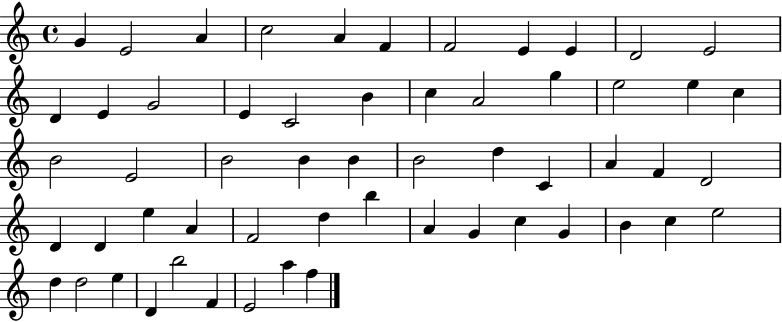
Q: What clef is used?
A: treble